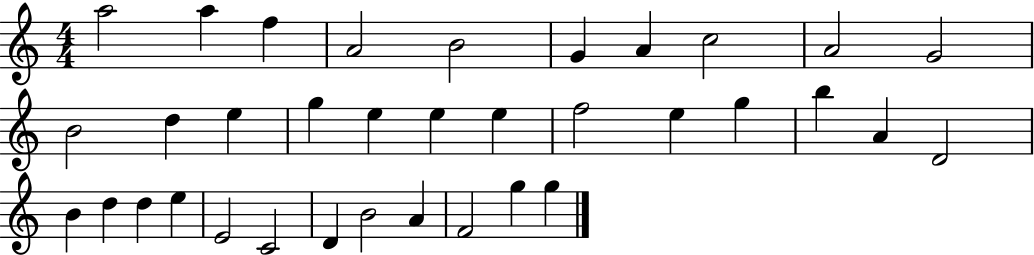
X:1
T:
M:4/4
L:1/8
K:C
a4 a2 f2 | A4 B4 | G2 A2 c4 | A4 G4 |
B4 d2 e2 | g2 e2 e2 e2 | f4 e2 g2 | b2 A2 D4 |
B2 d2 d2 e2 | E4 C4 | D2 B4 A2 | F4 g2 g2 |]